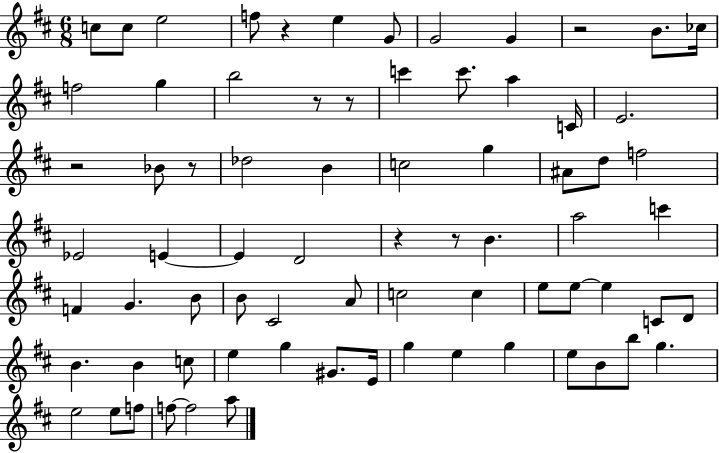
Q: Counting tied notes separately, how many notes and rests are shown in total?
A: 74